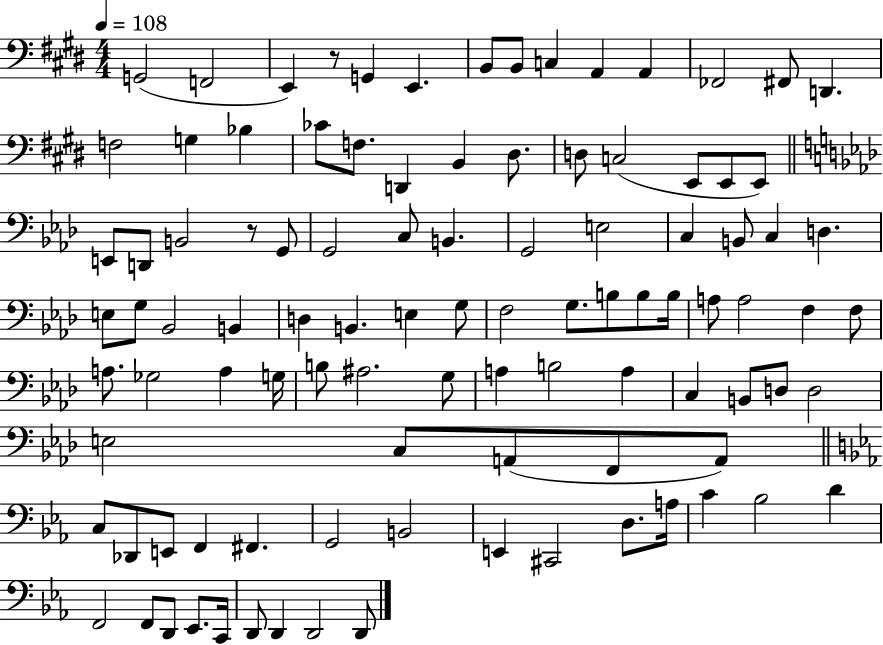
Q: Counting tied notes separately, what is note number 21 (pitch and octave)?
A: D#3